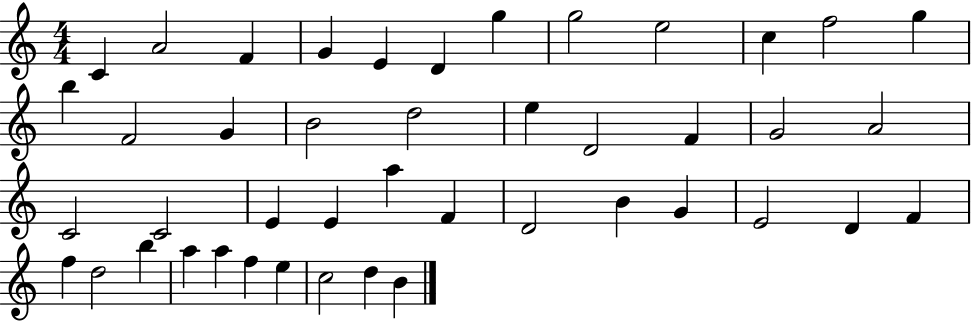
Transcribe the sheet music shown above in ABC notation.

X:1
T:
M:4/4
L:1/8
K:C
C2 A4 F2 | G2 E2 D2 g2 | g4 e4 | c2 f4 g2 |
b2 F4 G2 | B4 d4 | e2 D4 F2 | G4 A4 |
C4 C4 | E2 E2 a2 F2 | D4 B2 G2 | E4 D2 F2 |
f2 d4 b2 | a2 a2 f2 e2 | c4 d2 B2 |]